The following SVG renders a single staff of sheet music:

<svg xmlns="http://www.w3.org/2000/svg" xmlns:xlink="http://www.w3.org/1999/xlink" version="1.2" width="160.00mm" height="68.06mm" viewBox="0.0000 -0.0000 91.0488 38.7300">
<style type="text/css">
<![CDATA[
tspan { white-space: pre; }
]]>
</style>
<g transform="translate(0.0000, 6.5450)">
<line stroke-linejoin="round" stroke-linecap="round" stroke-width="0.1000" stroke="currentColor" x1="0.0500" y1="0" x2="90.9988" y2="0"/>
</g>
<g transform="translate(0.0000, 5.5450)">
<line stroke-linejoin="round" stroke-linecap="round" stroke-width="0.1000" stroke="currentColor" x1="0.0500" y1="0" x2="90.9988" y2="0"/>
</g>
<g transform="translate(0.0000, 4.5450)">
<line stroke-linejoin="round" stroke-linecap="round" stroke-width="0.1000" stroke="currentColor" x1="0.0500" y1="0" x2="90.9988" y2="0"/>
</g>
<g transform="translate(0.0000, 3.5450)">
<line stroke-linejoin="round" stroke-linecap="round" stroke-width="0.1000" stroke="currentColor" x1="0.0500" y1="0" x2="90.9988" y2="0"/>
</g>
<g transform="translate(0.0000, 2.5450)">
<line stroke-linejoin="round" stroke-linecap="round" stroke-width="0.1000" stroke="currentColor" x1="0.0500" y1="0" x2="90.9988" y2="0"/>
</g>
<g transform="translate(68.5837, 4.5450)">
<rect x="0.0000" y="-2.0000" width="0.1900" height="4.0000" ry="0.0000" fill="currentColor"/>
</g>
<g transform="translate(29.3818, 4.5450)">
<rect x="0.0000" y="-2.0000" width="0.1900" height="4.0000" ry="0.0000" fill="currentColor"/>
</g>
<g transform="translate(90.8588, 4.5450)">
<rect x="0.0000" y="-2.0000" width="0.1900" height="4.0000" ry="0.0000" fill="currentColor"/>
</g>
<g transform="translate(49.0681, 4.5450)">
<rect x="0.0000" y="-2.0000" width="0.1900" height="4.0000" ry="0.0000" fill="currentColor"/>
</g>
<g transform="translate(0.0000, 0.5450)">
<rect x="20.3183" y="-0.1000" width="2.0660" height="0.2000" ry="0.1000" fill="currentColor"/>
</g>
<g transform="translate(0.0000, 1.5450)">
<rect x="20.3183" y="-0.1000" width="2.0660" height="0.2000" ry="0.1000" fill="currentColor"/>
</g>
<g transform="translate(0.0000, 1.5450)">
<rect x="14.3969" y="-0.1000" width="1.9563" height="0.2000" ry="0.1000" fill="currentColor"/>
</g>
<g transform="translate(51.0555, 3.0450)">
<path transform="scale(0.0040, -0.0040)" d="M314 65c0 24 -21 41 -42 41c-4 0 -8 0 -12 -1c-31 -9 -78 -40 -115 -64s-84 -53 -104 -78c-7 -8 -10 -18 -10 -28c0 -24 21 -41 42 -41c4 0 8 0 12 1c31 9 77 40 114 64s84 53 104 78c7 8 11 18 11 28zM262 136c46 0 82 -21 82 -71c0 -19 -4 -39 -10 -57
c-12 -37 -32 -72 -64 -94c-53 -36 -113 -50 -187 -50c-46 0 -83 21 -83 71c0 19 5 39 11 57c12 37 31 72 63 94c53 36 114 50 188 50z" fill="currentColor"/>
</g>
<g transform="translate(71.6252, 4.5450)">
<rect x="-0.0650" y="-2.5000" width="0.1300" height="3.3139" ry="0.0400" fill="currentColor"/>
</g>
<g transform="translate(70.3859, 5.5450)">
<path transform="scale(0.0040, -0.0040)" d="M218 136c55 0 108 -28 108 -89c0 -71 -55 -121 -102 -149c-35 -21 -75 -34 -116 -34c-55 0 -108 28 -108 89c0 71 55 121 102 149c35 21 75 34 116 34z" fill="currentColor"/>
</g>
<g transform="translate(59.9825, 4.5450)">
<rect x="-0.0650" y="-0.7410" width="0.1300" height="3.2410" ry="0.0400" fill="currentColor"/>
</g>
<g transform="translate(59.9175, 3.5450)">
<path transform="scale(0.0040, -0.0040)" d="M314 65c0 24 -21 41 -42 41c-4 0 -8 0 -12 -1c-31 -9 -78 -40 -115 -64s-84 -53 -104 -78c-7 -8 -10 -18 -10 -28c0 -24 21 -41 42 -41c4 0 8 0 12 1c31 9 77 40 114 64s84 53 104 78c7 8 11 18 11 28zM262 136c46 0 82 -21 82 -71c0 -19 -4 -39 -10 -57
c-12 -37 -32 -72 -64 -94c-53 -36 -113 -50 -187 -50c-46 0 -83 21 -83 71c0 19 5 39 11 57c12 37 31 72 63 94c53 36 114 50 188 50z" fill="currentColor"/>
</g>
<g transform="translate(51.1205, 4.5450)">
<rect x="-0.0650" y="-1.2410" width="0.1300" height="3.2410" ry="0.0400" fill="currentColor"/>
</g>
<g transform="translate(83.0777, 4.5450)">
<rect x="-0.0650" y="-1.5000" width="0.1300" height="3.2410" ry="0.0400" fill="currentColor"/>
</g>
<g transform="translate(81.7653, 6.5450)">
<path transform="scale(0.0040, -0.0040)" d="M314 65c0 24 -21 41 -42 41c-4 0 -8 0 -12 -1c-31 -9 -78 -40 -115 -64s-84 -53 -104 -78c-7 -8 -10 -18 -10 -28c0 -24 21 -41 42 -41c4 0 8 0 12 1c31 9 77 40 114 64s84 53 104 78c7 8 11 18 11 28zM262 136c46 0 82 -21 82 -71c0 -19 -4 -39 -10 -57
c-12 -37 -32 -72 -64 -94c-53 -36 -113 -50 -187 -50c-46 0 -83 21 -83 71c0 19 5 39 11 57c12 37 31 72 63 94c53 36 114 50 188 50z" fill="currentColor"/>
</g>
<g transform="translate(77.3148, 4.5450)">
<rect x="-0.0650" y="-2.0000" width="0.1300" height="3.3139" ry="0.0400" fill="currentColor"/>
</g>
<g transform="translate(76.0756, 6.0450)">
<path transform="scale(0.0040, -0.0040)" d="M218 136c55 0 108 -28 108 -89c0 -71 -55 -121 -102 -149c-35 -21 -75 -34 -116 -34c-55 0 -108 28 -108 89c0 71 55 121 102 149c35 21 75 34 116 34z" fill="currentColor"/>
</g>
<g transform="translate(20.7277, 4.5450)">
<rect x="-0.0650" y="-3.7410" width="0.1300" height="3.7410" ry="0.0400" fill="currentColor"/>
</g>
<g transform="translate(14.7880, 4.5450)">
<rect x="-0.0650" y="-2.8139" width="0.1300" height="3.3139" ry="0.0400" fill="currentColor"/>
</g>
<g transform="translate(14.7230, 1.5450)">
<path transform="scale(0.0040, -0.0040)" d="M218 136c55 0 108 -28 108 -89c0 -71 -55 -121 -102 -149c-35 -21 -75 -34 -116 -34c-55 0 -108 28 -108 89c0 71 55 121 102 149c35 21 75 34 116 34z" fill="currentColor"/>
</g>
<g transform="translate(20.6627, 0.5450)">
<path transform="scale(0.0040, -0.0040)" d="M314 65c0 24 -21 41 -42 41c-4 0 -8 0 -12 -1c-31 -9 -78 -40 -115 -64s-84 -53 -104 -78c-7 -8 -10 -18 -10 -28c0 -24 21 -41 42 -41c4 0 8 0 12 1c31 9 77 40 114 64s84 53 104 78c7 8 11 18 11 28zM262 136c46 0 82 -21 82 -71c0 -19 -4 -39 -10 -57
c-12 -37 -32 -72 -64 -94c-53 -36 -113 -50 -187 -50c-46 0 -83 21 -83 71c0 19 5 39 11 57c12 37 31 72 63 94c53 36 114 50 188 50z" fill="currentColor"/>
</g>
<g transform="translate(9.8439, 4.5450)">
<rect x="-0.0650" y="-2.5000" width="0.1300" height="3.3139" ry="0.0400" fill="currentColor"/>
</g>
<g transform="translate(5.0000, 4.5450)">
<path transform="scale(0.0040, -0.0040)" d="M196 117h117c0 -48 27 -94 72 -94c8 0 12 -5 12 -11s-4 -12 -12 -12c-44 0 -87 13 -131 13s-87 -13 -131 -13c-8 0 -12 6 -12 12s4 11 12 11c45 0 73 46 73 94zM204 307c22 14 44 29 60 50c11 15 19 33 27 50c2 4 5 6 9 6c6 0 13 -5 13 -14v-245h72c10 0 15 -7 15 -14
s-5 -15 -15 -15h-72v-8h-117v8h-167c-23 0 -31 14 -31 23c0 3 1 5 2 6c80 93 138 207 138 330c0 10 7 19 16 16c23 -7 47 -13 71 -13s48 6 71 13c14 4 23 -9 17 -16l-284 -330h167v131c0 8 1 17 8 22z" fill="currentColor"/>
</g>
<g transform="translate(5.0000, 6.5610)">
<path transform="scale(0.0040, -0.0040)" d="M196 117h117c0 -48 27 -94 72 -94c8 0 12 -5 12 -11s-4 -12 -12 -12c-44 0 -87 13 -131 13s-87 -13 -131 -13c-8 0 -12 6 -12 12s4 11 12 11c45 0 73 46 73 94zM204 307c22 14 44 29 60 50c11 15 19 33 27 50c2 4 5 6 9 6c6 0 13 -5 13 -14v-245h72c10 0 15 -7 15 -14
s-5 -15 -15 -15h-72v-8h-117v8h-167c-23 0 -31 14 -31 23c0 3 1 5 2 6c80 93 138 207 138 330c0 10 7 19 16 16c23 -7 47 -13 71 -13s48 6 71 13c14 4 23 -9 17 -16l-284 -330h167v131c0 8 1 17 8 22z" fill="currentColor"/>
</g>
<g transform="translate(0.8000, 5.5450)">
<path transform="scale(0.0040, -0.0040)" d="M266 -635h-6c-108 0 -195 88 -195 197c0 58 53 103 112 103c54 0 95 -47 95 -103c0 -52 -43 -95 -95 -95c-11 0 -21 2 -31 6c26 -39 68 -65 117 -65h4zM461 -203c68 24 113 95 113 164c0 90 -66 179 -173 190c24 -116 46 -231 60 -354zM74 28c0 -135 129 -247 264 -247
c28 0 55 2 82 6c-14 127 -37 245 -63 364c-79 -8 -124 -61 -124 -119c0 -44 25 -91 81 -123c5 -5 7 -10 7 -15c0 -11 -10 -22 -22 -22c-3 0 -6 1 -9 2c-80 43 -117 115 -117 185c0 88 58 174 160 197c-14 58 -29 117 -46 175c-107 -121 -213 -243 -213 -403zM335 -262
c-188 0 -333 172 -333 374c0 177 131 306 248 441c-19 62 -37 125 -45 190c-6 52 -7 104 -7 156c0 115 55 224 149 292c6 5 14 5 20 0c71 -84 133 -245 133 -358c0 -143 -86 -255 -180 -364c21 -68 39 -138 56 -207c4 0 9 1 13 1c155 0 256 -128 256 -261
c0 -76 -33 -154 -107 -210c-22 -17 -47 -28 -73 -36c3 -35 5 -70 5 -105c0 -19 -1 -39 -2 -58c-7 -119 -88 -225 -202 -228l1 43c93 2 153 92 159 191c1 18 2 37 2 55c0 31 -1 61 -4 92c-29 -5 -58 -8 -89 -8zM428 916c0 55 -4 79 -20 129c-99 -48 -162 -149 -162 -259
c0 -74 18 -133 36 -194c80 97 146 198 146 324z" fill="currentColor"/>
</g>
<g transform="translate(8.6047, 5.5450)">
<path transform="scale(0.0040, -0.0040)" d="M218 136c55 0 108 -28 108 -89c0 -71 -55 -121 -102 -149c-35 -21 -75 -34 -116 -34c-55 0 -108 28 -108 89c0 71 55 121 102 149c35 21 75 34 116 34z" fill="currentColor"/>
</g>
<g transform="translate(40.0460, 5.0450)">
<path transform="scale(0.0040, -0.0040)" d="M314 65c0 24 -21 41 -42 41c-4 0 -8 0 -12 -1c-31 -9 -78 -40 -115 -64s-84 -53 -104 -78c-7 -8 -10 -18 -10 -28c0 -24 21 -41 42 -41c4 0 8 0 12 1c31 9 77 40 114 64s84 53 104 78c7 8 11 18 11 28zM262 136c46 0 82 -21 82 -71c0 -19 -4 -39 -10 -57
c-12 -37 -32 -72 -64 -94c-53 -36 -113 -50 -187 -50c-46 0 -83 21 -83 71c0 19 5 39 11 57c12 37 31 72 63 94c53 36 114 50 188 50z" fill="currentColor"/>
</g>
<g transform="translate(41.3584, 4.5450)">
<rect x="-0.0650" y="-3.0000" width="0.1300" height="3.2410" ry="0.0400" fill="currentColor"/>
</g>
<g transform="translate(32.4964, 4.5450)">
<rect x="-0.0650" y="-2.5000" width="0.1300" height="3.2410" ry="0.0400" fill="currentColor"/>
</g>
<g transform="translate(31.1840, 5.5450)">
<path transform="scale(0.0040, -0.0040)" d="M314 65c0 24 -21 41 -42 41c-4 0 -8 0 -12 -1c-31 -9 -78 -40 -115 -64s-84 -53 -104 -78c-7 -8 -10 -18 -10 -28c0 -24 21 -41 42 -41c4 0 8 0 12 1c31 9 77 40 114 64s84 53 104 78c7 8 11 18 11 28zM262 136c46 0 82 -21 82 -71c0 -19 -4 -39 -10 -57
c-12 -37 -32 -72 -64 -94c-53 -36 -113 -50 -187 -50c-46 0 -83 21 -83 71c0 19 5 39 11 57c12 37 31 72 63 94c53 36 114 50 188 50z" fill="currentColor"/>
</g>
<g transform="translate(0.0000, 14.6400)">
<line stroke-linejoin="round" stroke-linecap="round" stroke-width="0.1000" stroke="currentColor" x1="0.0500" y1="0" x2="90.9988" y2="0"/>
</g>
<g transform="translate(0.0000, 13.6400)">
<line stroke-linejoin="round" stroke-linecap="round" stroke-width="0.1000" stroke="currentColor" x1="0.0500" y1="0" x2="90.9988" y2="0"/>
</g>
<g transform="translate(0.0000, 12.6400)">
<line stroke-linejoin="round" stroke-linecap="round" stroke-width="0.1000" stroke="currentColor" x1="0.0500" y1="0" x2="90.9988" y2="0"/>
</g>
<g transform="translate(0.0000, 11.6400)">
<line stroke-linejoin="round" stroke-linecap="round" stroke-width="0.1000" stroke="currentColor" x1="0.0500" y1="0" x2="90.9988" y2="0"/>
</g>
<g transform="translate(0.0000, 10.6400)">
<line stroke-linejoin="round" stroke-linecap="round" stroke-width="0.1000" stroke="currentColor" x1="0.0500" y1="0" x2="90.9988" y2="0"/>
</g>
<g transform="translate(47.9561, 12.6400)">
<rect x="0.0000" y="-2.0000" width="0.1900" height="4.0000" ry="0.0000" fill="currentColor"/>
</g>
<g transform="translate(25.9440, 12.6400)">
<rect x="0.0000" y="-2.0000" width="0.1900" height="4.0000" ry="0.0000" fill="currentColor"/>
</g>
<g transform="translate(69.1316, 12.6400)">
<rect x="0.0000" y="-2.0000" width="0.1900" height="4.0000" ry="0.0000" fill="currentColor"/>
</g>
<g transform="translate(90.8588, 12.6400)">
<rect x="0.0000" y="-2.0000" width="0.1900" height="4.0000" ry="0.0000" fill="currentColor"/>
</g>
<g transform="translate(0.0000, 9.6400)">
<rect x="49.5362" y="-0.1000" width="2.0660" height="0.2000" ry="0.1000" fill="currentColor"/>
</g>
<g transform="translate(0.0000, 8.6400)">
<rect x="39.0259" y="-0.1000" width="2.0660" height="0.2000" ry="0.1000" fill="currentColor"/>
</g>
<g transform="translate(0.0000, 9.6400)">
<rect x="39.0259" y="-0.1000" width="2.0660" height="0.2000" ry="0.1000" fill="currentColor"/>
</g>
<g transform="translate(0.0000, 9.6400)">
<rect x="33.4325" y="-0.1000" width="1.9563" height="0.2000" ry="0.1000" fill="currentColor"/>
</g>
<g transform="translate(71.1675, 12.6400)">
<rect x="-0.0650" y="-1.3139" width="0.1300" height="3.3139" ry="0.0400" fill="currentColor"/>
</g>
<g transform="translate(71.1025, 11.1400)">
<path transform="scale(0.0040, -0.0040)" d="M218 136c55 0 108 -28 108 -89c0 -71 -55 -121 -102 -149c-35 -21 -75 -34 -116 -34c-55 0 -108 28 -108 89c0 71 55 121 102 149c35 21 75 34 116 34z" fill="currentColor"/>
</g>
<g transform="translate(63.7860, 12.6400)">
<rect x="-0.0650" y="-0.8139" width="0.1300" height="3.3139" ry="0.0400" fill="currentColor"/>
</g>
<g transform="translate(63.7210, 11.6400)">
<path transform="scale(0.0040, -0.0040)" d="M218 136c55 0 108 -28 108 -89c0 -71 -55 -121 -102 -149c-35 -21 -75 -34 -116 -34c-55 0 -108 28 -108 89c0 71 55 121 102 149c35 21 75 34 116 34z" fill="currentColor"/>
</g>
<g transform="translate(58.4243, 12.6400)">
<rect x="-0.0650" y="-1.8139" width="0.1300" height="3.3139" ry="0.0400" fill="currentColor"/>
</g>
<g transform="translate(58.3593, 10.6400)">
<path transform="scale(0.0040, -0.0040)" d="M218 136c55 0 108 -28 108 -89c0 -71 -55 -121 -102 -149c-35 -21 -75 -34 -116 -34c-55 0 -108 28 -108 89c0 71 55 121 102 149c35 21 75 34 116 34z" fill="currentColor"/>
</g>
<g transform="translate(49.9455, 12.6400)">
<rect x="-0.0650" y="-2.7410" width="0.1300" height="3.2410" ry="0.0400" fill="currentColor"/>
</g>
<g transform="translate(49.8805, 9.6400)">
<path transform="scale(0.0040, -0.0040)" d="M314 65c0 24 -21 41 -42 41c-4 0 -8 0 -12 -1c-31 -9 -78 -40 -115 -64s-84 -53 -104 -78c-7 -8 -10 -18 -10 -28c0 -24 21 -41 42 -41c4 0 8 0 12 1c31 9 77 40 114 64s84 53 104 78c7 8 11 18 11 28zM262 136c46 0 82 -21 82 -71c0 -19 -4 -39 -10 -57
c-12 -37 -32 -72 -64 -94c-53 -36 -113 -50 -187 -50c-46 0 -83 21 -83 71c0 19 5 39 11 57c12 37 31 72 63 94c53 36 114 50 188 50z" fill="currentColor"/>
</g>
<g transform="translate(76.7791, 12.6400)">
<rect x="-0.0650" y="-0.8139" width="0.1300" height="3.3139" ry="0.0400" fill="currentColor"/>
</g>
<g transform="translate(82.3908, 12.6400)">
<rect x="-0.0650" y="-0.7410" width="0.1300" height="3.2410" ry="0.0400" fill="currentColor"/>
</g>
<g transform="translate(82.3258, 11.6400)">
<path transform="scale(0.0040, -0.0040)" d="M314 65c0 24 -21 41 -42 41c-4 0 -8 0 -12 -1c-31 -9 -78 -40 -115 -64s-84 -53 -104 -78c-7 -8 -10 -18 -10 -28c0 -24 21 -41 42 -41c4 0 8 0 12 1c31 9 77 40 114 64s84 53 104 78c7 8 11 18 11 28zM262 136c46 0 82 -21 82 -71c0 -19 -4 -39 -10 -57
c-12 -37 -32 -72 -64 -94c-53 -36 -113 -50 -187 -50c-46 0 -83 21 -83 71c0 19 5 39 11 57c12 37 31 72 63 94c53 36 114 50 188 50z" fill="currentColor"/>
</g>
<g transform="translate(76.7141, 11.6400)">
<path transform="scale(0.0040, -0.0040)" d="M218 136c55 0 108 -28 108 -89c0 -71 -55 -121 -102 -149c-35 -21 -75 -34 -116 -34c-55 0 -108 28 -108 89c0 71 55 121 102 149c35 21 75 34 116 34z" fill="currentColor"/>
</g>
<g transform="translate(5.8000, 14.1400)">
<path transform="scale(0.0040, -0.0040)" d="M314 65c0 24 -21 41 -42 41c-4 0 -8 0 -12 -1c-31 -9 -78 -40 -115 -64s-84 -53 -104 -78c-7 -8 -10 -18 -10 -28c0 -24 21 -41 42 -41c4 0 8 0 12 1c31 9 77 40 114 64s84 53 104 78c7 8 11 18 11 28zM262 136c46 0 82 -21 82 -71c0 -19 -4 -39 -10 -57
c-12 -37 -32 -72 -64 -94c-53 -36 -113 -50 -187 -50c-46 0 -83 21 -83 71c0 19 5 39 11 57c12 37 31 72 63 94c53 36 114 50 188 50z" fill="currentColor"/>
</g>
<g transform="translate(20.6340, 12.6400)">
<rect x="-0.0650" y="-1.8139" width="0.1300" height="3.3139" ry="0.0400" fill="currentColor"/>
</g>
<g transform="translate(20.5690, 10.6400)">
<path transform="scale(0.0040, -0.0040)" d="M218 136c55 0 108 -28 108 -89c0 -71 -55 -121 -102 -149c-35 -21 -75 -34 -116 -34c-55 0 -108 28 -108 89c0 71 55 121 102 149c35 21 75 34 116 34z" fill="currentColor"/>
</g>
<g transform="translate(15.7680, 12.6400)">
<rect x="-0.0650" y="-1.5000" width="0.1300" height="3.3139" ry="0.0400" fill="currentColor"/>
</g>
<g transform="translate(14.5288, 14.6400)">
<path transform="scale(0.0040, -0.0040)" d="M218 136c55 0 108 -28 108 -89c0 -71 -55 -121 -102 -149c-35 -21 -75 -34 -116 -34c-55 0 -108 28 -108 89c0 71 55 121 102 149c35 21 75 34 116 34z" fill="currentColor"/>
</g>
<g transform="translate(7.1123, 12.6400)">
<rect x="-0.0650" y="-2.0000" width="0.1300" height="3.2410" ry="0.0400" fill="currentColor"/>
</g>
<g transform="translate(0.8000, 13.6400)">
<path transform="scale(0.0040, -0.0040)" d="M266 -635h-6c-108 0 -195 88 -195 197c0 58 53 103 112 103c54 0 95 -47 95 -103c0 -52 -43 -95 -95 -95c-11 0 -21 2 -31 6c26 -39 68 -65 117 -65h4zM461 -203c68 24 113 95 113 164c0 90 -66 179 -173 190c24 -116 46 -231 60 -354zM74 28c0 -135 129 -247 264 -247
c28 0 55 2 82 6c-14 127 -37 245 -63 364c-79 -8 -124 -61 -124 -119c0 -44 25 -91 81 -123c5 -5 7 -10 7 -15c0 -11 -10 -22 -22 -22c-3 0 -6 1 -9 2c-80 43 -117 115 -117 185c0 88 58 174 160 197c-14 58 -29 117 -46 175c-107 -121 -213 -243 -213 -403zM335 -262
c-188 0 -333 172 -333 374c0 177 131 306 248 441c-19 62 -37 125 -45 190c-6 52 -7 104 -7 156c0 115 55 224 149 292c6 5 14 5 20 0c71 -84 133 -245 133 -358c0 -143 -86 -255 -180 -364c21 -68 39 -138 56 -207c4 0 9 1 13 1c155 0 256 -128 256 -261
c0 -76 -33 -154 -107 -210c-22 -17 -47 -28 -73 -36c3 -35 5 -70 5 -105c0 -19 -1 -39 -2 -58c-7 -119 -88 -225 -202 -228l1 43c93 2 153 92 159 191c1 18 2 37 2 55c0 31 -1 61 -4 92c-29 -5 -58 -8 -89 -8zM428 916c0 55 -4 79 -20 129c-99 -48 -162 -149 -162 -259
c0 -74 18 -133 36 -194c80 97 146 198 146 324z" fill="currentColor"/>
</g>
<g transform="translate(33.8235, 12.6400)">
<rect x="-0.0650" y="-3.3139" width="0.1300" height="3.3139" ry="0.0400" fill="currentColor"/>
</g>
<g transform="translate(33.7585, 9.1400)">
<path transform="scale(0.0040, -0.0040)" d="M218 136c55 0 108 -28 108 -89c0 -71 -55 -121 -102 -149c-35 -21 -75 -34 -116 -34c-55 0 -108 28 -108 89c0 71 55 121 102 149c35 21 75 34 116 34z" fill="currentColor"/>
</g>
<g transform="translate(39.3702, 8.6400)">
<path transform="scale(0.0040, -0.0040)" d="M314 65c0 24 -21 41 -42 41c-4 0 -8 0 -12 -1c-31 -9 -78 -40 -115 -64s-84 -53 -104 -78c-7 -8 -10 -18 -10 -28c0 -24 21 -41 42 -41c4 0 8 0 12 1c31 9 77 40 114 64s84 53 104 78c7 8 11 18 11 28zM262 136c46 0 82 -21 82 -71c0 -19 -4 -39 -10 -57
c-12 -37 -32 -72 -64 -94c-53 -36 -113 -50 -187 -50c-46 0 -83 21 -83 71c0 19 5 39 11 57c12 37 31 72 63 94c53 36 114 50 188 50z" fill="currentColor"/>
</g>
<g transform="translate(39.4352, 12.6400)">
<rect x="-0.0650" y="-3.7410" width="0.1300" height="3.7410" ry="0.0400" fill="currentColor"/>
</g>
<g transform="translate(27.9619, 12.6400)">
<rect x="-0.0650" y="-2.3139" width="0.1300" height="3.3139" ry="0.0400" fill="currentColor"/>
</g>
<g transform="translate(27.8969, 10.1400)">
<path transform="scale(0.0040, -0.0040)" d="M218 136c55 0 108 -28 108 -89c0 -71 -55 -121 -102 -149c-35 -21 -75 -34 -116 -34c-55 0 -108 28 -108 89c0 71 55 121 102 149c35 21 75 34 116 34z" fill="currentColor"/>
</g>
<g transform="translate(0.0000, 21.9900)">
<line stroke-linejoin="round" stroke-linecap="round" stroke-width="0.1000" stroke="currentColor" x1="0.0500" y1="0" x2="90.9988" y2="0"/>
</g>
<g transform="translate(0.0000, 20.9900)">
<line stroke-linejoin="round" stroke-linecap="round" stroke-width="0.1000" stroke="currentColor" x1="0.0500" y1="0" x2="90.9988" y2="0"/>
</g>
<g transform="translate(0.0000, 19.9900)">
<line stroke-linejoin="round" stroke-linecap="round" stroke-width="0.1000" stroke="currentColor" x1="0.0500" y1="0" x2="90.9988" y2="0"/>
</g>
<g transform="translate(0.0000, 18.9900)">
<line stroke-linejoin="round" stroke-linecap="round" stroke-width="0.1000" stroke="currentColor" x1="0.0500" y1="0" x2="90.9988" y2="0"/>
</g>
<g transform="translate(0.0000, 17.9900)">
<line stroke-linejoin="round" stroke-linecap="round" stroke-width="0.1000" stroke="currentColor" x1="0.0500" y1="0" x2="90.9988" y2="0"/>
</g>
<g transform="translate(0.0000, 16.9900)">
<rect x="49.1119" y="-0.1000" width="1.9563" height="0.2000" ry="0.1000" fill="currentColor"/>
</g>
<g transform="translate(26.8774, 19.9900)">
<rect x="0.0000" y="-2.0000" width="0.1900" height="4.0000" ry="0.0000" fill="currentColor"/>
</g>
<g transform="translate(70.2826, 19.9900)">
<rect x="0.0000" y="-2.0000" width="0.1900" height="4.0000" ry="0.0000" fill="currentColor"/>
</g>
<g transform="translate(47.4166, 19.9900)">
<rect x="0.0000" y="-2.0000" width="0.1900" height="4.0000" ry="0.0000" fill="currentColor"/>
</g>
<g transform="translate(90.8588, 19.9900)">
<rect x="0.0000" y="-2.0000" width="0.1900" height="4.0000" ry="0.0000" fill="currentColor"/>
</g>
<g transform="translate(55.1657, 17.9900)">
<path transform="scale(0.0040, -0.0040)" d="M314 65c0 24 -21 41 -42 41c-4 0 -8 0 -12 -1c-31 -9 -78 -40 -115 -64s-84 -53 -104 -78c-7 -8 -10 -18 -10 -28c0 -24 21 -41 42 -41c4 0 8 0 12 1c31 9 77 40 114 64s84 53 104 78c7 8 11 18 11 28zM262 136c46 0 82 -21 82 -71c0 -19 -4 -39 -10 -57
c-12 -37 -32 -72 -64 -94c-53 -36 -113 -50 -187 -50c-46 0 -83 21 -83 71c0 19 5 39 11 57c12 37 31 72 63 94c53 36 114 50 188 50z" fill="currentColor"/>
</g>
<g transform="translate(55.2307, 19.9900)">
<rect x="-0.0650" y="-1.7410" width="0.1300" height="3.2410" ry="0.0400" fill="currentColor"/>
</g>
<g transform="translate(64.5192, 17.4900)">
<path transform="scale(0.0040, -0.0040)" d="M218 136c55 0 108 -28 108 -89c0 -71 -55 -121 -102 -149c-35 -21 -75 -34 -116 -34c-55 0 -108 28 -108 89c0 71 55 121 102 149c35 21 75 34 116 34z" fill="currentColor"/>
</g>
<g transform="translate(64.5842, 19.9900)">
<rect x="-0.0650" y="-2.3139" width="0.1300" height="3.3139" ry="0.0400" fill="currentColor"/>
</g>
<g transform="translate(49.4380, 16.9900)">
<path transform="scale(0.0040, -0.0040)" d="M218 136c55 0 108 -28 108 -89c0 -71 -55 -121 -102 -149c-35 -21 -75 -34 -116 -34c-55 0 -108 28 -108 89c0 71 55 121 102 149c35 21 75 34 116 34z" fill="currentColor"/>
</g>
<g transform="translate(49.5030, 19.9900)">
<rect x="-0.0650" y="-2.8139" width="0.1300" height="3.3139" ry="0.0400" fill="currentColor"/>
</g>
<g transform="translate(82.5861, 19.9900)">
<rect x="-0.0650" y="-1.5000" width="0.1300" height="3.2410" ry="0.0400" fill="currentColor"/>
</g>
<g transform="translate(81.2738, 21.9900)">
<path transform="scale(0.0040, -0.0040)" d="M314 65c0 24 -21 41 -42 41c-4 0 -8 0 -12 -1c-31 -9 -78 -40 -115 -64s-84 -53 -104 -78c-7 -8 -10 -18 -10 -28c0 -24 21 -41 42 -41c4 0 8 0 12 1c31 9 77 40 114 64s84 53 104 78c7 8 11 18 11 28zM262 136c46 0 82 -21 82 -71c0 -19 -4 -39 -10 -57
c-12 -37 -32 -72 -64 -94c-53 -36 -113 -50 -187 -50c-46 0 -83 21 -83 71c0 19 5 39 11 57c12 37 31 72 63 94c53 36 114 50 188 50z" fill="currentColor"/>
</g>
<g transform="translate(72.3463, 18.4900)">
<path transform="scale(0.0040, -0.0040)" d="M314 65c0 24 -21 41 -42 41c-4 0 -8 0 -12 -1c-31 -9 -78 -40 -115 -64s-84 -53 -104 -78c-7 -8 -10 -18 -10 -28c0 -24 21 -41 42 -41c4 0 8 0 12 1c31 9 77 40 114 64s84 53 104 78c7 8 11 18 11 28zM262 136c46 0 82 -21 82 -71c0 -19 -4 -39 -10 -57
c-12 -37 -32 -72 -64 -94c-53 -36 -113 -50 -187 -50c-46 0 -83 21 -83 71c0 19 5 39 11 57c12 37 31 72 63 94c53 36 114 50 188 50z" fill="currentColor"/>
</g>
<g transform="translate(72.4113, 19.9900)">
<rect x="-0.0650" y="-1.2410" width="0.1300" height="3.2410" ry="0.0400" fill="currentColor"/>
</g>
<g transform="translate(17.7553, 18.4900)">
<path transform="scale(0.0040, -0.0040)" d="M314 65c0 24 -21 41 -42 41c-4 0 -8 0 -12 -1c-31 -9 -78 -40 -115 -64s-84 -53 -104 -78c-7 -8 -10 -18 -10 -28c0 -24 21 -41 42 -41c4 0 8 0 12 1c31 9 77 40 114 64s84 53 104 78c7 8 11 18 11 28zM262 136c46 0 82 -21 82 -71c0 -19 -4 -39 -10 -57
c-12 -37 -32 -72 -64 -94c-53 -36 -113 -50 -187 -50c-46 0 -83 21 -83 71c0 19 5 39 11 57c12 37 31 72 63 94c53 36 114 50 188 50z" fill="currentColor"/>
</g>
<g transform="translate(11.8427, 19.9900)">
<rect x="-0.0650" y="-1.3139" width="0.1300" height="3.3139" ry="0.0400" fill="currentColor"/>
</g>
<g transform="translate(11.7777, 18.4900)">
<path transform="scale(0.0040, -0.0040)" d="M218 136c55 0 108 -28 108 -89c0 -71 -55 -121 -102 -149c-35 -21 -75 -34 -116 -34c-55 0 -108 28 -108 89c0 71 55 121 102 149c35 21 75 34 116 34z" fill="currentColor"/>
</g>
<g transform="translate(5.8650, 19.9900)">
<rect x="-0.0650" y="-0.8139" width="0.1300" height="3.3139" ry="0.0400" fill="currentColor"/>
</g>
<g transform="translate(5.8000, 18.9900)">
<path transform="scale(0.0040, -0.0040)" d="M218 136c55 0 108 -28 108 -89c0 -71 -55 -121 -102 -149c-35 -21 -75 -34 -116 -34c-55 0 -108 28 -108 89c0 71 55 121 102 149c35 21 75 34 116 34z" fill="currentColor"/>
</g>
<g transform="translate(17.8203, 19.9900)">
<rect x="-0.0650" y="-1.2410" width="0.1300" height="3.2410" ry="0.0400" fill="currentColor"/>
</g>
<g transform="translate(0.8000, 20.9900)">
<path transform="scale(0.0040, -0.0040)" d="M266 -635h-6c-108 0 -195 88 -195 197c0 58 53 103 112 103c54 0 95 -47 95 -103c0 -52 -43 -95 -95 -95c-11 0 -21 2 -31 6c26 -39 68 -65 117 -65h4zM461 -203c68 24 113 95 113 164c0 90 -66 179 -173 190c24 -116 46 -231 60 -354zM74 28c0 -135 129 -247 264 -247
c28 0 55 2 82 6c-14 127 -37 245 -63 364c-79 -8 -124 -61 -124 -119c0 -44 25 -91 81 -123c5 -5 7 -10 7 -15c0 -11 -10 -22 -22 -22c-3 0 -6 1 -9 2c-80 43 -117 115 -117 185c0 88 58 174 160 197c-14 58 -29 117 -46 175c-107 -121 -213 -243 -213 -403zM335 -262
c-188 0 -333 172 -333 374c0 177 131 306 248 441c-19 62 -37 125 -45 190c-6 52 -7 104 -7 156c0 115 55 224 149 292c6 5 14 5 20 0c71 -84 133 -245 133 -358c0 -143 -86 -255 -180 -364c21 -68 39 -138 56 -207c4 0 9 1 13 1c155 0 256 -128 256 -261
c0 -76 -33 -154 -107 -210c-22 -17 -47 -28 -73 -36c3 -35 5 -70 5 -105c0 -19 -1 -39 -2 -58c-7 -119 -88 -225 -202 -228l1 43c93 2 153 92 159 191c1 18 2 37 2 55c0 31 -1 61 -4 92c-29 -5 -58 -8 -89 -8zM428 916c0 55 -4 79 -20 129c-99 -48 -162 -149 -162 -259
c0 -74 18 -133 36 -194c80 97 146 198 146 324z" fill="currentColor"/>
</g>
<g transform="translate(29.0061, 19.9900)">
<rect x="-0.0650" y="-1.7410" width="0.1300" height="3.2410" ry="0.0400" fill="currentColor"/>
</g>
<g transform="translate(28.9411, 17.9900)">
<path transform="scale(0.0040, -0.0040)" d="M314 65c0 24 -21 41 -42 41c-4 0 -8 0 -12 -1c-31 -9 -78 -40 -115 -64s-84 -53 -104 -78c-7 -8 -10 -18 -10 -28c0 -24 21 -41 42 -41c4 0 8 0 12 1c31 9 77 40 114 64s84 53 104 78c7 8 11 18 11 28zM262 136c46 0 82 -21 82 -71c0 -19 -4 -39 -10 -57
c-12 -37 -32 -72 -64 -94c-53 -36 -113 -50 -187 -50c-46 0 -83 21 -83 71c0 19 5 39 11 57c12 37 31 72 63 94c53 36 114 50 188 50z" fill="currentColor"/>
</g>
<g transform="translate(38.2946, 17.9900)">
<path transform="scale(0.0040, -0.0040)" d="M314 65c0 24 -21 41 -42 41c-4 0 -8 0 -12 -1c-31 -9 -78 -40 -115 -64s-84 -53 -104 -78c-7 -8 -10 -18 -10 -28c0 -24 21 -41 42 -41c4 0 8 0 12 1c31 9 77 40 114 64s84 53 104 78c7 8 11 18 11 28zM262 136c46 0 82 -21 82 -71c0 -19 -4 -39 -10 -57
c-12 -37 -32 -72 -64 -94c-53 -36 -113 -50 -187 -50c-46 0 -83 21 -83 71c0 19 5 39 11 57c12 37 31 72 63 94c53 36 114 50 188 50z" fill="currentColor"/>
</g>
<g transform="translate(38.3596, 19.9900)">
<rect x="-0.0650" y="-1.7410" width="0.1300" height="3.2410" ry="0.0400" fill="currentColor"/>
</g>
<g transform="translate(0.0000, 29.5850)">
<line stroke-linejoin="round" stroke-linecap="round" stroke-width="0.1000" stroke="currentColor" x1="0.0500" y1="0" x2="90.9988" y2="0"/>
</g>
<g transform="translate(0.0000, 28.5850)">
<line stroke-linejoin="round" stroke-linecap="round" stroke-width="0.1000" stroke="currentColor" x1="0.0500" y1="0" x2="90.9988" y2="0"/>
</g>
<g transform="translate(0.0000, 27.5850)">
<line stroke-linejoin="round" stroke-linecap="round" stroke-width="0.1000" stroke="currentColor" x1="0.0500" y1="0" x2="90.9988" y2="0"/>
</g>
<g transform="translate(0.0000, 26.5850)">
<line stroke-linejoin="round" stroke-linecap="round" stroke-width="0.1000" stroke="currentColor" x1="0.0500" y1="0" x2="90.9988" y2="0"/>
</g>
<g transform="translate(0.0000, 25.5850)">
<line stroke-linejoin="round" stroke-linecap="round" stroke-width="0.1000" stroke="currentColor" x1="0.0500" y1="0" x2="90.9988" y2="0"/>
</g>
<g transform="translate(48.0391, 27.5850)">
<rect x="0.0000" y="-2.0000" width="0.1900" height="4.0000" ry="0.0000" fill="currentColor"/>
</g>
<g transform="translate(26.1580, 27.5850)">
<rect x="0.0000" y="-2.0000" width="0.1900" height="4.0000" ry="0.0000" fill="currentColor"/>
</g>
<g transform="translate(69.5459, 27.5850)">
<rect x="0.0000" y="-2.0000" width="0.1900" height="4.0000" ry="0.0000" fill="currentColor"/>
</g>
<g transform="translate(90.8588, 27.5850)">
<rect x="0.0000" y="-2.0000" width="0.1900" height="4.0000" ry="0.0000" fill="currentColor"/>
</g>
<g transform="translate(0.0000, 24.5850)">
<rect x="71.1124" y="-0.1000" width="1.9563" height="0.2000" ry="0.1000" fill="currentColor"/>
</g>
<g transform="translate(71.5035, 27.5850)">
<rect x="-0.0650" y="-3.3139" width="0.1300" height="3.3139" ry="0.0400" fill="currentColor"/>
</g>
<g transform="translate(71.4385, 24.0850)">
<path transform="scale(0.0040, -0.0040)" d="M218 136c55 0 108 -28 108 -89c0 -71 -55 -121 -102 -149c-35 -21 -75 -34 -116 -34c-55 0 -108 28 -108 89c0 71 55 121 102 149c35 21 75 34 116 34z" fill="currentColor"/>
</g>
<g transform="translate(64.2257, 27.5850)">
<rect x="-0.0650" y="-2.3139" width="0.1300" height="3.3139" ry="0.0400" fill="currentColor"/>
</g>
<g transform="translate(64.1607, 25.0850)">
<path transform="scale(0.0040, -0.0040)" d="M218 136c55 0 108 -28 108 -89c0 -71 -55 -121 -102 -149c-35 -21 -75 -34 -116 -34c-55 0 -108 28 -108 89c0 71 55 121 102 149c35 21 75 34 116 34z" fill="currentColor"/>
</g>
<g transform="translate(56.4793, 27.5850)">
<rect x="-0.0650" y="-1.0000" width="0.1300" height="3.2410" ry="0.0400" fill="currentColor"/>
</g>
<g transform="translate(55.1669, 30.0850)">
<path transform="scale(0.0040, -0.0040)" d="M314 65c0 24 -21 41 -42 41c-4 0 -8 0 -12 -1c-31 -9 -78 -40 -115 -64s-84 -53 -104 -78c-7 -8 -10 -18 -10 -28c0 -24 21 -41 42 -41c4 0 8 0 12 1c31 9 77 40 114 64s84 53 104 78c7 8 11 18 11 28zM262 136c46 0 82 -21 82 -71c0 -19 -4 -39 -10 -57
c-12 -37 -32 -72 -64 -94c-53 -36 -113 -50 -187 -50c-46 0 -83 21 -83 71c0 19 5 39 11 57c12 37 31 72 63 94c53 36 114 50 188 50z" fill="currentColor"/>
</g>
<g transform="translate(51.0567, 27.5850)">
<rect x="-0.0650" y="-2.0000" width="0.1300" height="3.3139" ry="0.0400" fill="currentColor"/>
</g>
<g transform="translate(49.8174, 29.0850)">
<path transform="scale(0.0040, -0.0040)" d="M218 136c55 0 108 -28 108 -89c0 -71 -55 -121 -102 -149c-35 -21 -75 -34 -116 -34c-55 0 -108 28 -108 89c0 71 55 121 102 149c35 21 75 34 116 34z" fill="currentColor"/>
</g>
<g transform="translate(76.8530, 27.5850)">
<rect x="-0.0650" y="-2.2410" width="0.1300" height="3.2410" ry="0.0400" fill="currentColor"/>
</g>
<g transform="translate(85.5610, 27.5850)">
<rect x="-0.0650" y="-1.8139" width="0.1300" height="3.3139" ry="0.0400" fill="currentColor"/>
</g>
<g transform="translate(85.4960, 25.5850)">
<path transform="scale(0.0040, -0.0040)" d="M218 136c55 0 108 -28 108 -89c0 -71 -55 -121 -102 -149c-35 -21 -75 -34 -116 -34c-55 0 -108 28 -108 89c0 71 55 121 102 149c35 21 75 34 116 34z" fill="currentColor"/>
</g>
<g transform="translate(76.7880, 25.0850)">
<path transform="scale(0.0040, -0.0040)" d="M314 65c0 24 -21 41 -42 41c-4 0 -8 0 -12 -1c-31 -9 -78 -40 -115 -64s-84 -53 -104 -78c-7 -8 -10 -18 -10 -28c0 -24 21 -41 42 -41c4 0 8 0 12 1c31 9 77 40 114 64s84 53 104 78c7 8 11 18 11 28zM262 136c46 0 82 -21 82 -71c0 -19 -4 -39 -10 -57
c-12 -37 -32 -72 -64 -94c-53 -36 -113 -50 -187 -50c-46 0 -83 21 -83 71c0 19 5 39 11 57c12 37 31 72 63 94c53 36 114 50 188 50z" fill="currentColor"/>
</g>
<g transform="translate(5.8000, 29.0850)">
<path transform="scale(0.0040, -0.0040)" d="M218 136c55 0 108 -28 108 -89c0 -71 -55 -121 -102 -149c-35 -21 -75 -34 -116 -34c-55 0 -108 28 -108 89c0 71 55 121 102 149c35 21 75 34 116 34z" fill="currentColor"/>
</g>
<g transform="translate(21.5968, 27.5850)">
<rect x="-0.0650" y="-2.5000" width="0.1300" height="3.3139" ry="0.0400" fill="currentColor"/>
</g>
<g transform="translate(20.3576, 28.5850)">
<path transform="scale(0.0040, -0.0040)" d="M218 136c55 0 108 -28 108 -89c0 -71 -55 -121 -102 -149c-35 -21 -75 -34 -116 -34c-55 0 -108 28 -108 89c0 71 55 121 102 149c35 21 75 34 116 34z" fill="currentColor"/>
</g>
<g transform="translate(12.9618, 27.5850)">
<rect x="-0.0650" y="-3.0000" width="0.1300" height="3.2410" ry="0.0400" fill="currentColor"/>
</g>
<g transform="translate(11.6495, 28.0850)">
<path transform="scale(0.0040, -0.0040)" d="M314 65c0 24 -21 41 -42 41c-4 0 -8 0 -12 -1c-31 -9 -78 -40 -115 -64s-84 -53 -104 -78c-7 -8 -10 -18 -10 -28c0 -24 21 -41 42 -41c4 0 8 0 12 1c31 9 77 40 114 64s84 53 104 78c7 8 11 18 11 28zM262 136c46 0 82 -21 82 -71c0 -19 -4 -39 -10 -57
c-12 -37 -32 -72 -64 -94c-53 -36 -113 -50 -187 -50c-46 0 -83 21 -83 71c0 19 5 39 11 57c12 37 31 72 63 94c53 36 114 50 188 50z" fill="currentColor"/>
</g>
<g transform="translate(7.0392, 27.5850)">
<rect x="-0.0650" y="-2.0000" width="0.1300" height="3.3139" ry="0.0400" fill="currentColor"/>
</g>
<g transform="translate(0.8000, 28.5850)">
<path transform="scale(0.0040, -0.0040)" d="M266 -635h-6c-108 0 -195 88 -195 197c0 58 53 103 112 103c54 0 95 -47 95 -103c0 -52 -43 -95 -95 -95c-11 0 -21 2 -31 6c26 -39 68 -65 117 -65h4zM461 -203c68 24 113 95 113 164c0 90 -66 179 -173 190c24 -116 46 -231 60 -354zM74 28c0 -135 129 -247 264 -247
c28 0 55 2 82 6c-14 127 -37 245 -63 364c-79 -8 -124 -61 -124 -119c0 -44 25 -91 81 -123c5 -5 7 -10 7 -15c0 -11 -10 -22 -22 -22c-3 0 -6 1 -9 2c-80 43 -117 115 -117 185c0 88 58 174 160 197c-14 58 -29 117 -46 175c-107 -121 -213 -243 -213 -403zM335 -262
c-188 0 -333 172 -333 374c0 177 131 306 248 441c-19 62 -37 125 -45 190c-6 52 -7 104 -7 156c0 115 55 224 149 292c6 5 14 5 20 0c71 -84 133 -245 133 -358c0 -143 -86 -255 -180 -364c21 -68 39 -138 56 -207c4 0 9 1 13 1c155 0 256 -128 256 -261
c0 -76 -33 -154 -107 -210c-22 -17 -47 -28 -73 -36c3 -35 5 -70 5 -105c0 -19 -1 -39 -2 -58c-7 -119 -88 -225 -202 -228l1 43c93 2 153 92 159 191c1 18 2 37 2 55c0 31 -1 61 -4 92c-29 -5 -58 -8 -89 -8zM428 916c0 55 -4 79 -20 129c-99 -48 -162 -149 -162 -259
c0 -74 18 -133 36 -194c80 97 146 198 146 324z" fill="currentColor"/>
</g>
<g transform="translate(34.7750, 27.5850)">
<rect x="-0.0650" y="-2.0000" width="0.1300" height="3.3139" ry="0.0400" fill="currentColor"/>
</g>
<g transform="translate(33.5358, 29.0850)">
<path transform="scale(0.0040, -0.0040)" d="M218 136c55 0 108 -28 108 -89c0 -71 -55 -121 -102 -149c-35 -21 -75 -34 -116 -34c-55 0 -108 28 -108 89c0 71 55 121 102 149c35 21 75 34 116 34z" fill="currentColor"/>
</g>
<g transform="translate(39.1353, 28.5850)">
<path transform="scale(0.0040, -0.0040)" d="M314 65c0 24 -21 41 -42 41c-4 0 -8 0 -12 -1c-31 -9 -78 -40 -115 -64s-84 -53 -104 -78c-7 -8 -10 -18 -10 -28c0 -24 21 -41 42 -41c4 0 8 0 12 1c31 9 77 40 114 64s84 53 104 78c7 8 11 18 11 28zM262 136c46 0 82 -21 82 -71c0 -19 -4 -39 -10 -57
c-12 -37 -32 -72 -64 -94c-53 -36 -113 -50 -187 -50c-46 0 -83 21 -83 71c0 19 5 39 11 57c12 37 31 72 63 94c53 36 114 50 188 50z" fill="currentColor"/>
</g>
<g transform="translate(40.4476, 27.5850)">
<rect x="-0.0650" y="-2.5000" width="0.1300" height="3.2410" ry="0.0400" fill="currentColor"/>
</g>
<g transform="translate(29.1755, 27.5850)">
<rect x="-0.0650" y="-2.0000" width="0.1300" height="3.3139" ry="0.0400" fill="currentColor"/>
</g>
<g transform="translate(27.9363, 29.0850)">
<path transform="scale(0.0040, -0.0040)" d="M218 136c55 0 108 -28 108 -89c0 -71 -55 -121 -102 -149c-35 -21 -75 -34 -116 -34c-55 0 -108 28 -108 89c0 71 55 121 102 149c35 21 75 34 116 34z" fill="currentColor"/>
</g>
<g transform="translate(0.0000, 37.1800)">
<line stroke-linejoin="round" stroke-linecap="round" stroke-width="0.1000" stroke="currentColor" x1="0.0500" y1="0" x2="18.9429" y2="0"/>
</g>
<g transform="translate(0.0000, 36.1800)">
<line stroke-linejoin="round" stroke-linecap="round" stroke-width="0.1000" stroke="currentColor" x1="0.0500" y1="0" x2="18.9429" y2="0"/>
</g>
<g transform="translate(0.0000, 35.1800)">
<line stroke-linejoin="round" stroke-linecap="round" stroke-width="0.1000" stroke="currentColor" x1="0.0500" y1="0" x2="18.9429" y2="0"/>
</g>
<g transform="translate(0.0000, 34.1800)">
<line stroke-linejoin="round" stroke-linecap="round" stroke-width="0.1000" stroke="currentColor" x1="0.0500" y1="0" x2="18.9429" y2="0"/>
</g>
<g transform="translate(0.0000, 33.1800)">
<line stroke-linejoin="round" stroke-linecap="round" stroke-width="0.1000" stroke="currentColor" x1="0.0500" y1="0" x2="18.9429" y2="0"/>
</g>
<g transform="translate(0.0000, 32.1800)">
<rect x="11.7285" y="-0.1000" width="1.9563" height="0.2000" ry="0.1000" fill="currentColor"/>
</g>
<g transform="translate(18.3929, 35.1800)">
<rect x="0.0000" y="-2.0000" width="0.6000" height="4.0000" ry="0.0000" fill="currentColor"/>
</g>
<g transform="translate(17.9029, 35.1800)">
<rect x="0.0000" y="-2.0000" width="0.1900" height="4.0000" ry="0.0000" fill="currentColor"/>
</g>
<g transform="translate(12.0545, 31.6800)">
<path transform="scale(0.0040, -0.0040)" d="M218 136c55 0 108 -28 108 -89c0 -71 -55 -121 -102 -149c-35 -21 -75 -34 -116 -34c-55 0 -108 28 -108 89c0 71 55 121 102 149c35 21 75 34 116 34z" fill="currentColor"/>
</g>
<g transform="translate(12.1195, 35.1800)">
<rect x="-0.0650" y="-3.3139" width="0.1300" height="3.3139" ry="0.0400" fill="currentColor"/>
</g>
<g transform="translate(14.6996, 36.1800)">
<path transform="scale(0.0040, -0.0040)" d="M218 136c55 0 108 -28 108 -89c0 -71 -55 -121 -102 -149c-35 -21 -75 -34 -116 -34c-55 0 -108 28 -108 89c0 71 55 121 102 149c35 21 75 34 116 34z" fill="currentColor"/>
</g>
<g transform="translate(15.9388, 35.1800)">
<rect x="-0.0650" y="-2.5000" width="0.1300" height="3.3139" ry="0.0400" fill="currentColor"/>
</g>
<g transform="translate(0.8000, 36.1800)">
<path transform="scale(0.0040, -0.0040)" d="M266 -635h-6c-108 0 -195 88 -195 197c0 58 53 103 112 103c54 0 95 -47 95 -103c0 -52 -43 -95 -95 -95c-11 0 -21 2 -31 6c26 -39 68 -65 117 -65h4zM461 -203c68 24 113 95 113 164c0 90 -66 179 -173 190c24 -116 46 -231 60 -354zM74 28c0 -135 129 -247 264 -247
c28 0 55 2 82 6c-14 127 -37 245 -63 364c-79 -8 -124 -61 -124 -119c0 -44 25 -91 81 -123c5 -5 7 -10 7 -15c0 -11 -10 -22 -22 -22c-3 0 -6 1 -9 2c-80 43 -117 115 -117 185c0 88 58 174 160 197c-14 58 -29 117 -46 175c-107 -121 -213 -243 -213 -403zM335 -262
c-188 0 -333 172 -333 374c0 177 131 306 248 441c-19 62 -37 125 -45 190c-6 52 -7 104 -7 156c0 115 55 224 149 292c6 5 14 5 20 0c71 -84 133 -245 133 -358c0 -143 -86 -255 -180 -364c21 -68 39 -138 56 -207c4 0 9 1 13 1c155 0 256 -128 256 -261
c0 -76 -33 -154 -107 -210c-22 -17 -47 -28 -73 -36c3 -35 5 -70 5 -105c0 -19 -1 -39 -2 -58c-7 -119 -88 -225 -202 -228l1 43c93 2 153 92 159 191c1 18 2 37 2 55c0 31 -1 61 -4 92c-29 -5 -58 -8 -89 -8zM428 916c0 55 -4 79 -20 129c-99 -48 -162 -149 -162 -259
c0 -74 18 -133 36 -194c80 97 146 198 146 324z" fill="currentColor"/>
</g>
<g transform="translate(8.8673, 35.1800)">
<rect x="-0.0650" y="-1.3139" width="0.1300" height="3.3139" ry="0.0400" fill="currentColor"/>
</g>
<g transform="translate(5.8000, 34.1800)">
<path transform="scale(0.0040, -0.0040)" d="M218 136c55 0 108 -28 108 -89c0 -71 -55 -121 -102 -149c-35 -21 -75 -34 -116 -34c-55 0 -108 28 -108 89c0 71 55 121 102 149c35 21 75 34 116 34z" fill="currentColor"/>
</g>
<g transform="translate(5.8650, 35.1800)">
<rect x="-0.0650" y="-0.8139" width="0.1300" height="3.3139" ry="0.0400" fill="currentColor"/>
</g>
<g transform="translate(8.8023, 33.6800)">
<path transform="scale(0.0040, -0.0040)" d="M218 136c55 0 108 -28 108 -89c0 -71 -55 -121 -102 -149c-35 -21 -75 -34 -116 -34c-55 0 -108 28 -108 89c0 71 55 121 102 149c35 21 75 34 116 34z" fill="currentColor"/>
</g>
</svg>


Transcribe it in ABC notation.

X:1
T:
M:4/4
L:1/8
K:C
G2 a2 c'4 | G4 A4 | e4 d4 | G2 F2 E4 |
F4 E2 f2 | g2 b2 c'4 | a4 f2 d2 | e2 d2 d4 |
d2 e2 e4 | f4 f4 | a2 f4 g2 | e4 E4 |
F2 A4 G2 | F2 F2 G4 | F2 D4 g2 | b2 g4 f2 |
d2 e2 b2 G2 |]